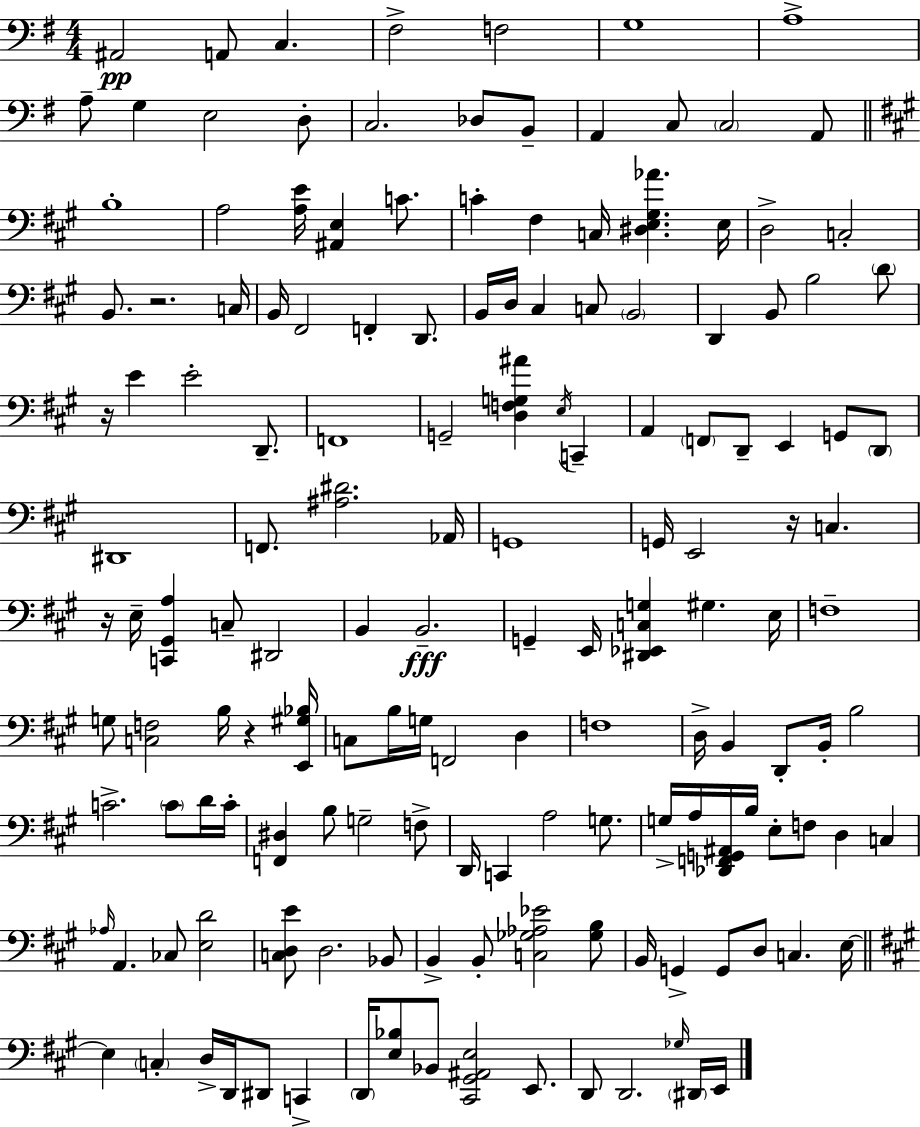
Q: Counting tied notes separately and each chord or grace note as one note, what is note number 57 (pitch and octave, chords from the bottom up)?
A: E2